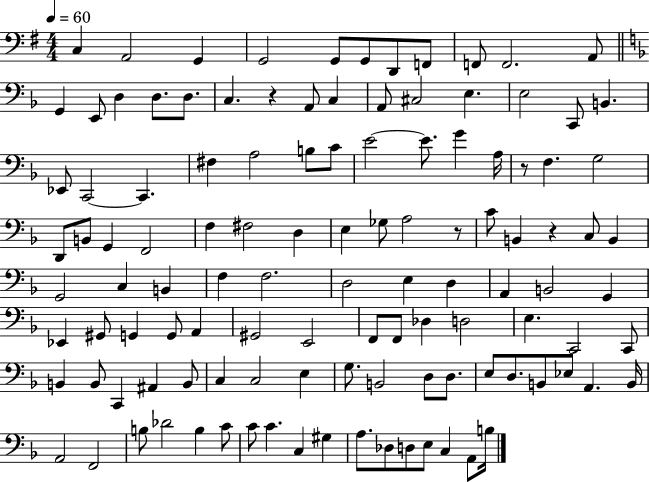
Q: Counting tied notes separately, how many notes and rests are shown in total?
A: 116